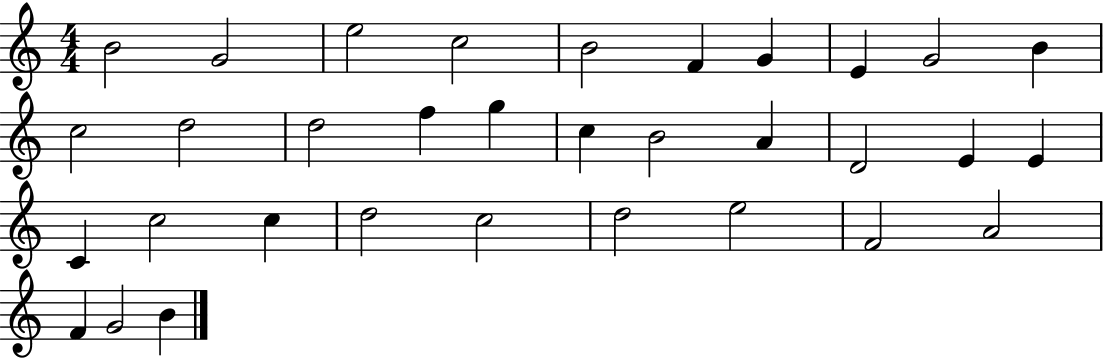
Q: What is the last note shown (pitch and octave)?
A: B4